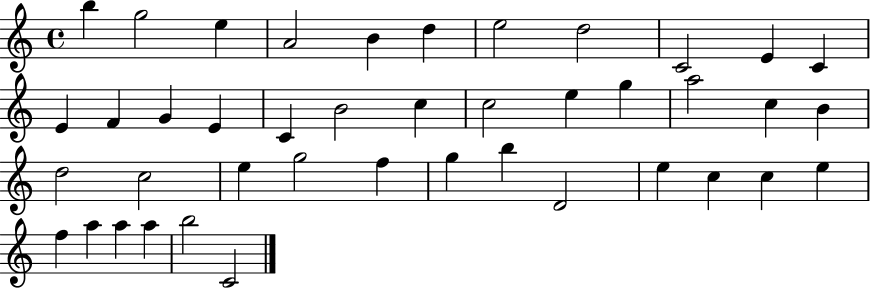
X:1
T:
M:C
L:1/8
K:C
b2 g4 e2 | A4 B2 d2 | e4 d4 | C4 E2 C2 |
E2 F2 G2 E2 | C2 B4 c2 | c4 e2 g2 | a4 c2 B2 |
d4 c4 | e2 g4 f2 | g2 b2 D4 | e2 c2 c2 e2 |
f2 a2 a2 a2 | b4 C4 |]